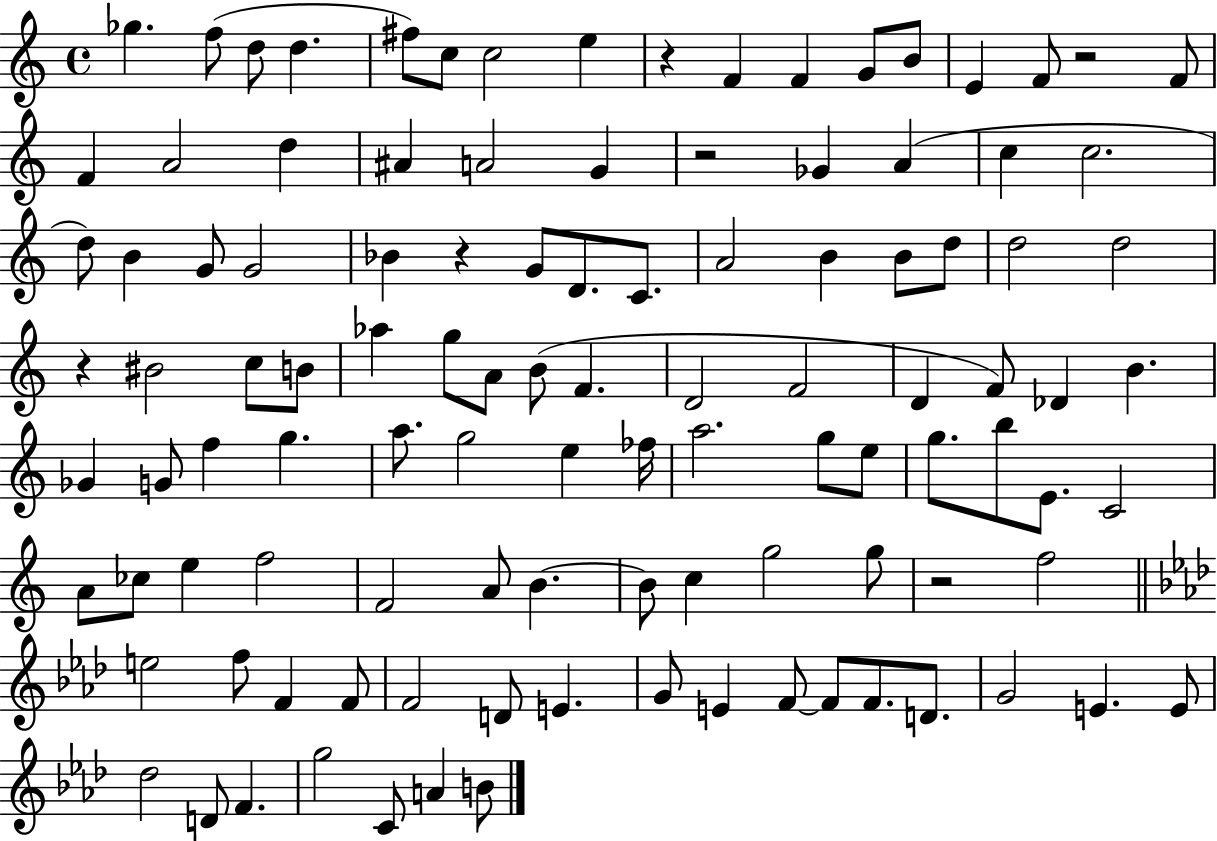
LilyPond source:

{
  \clef treble
  \time 4/4
  \defaultTimeSignature
  \key c \major
  ges''4. f''8( d''8 d''4. | fis''8) c''8 c''2 e''4 | r4 f'4 f'4 g'8 b'8 | e'4 f'8 r2 f'8 | \break f'4 a'2 d''4 | ais'4 a'2 g'4 | r2 ges'4 a'4( | c''4 c''2. | \break d''8) b'4 g'8 g'2 | bes'4 r4 g'8 d'8. c'8. | a'2 b'4 b'8 d''8 | d''2 d''2 | \break r4 bis'2 c''8 b'8 | aes''4 g''8 a'8 b'8( f'4. | d'2 f'2 | d'4 f'8) des'4 b'4. | \break ges'4 g'8 f''4 g''4. | a''8. g''2 e''4 fes''16 | a''2. g''8 e''8 | g''8. b''8 e'8. c'2 | \break a'8 ces''8 e''4 f''2 | f'2 a'8 b'4.~ | b'8 c''4 g''2 g''8 | r2 f''2 | \break \bar "||" \break \key aes \major e''2 f''8 f'4 f'8 | f'2 d'8 e'4. | g'8 e'4 f'8~ f'8 f'8. d'8. | g'2 e'4. e'8 | \break des''2 d'8 f'4. | g''2 c'8 a'4 b'8 | \bar "|."
}